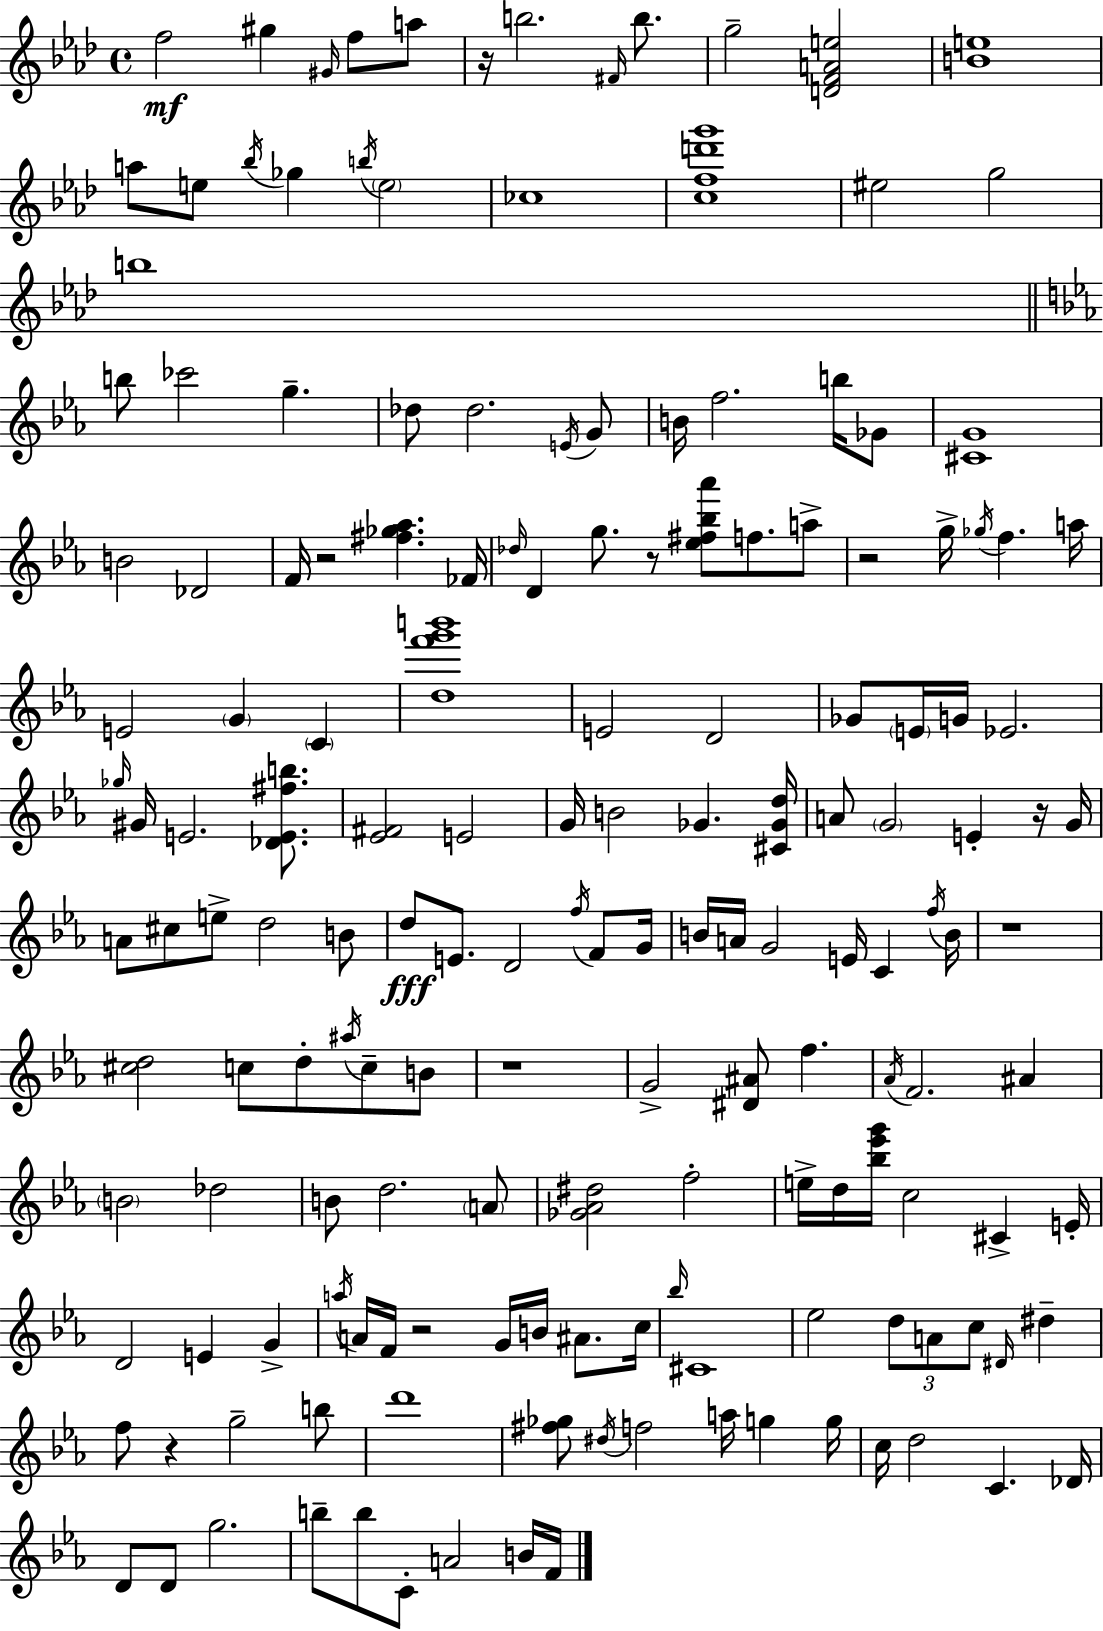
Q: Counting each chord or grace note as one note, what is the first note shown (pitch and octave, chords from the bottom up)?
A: F5